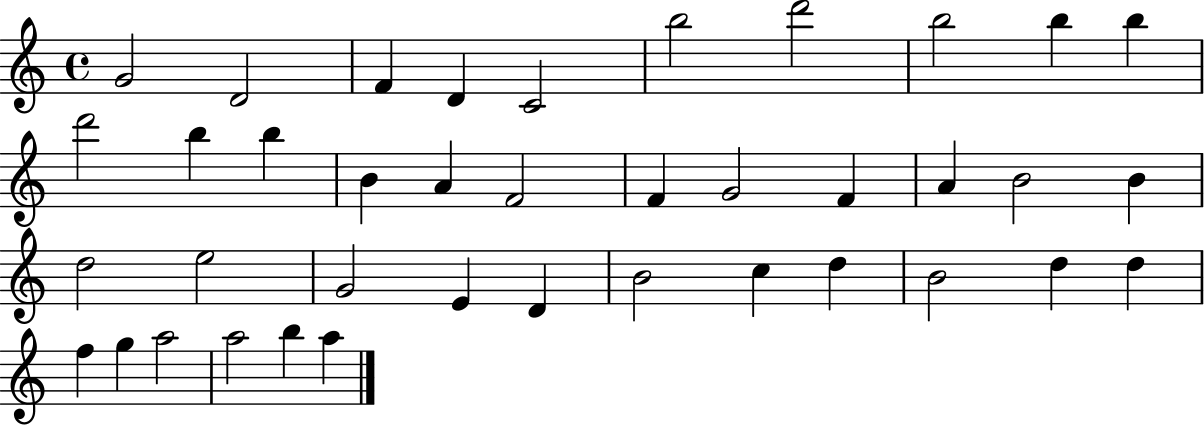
{
  \clef treble
  \time 4/4
  \defaultTimeSignature
  \key c \major
  g'2 d'2 | f'4 d'4 c'2 | b''2 d'''2 | b''2 b''4 b''4 | \break d'''2 b''4 b''4 | b'4 a'4 f'2 | f'4 g'2 f'4 | a'4 b'2 b'4 | \break d''2 e''2 | g'2 e'4 d'4 | b'2 c''4 d''4 | b'2 d''4 d''4 | \break f''4 g''4 a''2 | a''2 b''4 a''4 | \bar "|."
}